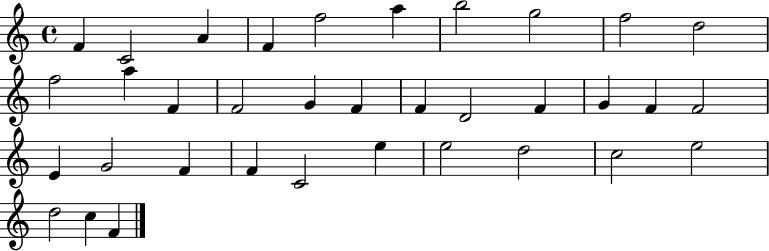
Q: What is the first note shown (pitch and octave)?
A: F4